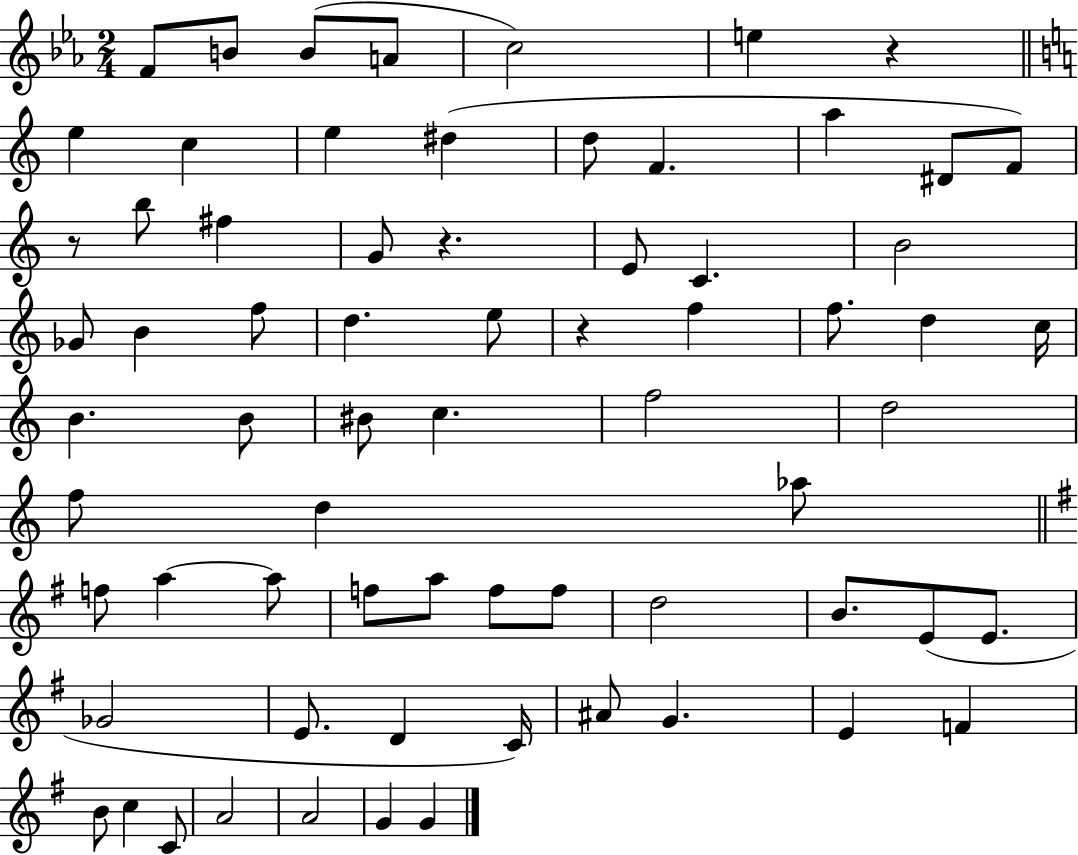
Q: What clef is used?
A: treble